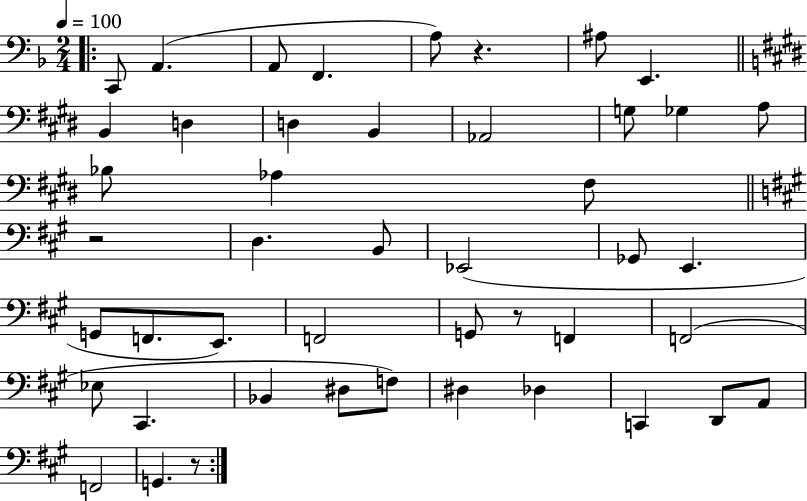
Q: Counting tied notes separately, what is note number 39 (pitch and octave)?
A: D2